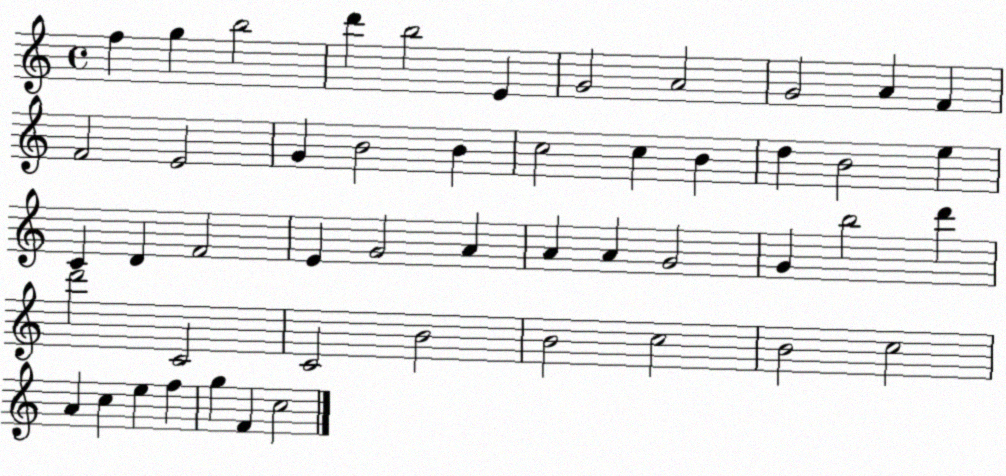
X:1
T:
M:C
L:1/8
K:C
f2 g2 b4 | d'2 b4 E2 | G4 A4 | G4 A2 F2 |
F4 E4 | G2 B4 B2 | c4 c2 B2 | d2 B4 e2 |
C2 D2 F4 | E2 G4 A2 | A2 A2 G4 | G2 b4 d'2 |
d'4 C4 | C4 B4 | B4 c4 | B4 c4 |
A2 c2 e2 f2 | g2 F2 c4 |]